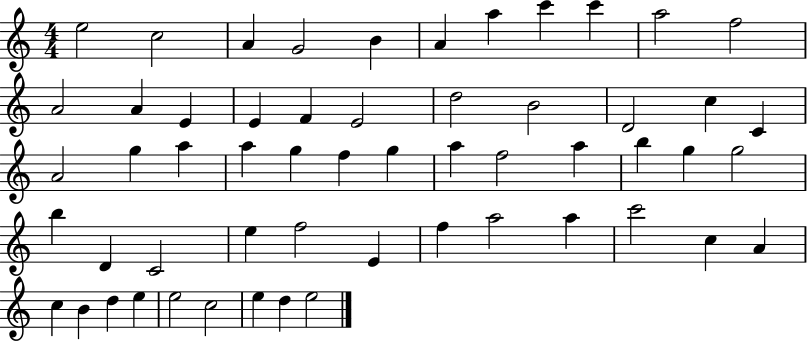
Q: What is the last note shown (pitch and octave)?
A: E5